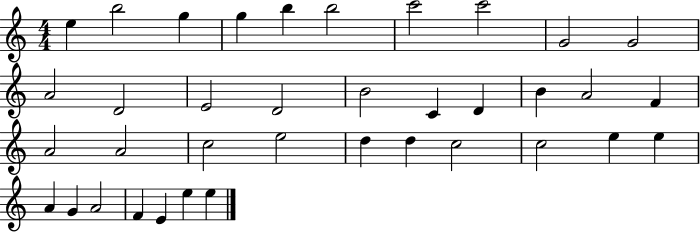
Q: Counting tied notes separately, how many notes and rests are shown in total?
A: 37